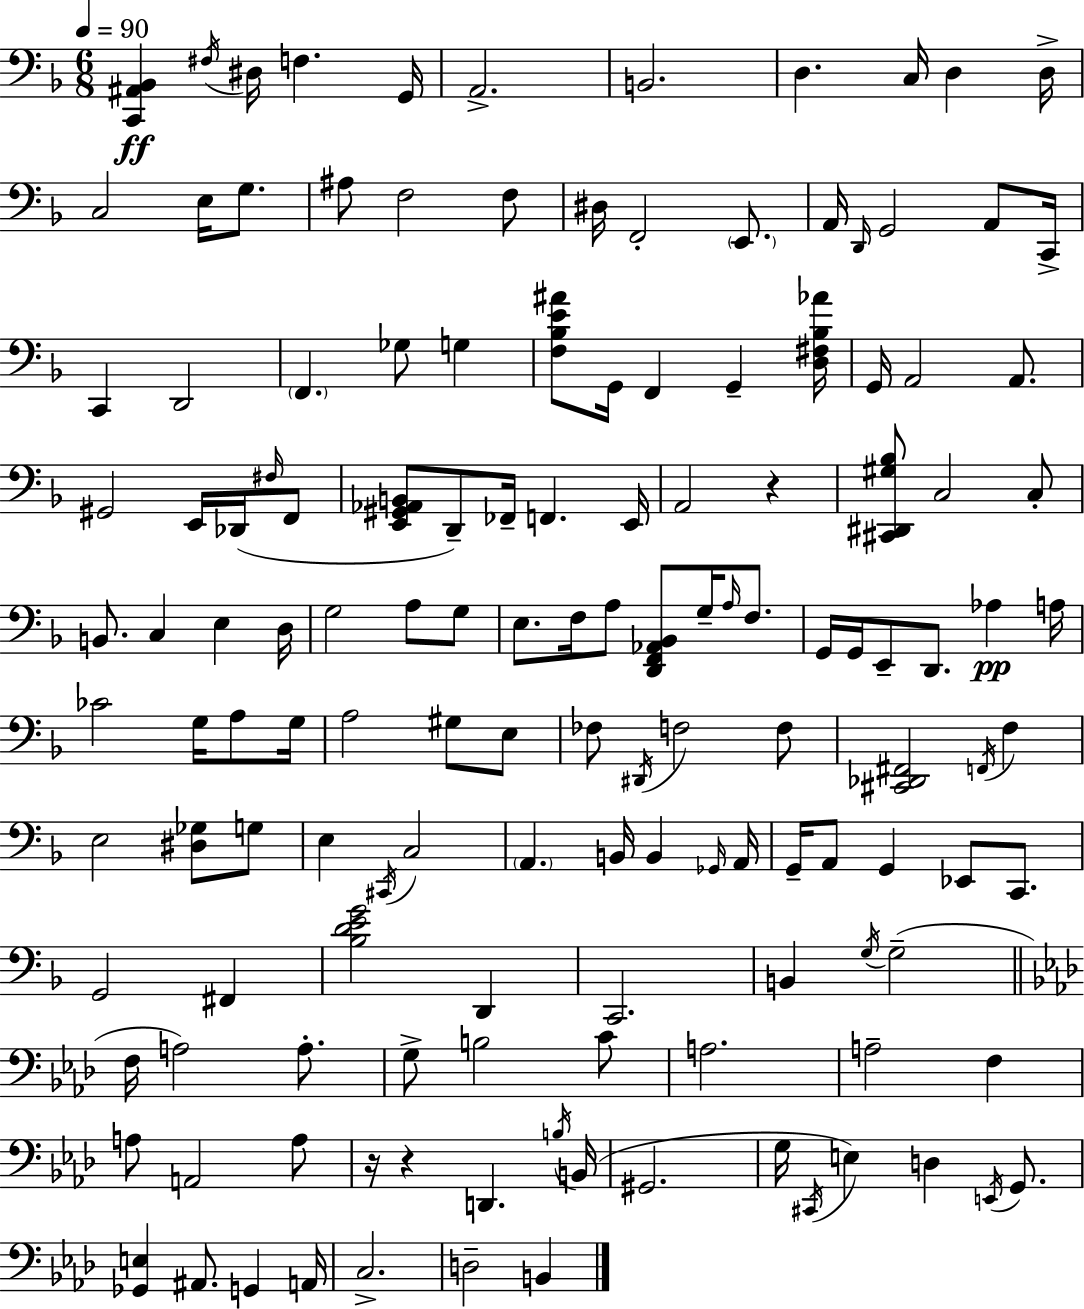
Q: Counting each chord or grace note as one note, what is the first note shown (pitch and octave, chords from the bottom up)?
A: [C2,A#2,Bb2]